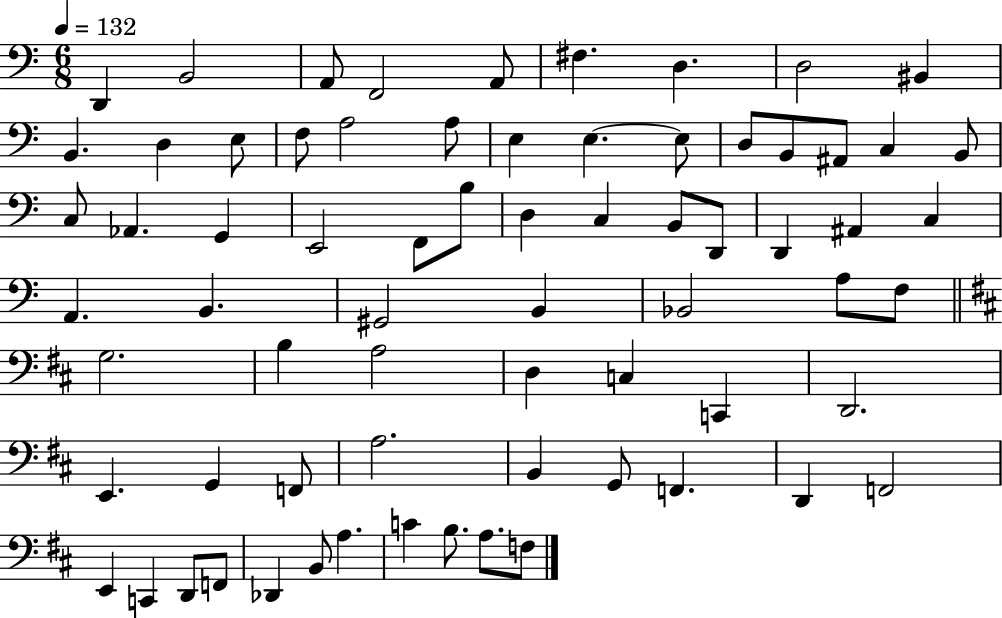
X:1
T:
M:6/8
L:1/8
Q:1/4=132
K:C clef=bass
D,,2 B,,4 | A,, F,,4 A,, | ^F,3 D,3 | D,4 ^B,,2 |
B,,3 D,2 E, | F, A,4 A, | E,2 E,3- E, | D, B,, ^A,, C,2 B,, |
C, _A,,3 G,,2 | E,,4 F,, B, | D,2 C,2 B,, D,, | D,,2 ^A,,2 C,2 |
A,,3 B,,3 | ^G,,4 B,,2 | _B,,4 A, F, ||
K:D clef=bass
G,6 | B,2 A,4 | D,2 =C,2 =C,,2 | D,,6 |
E,,3 G,,2 =F,, | A,6 | B,,2 G,, =F,,3 | D,,2 =F,,4 |
E,,2 =C,,2 D,, =F,, | _D,,2 B,, A,3 | =C2 B,3/2 A,3/2 =F, |]